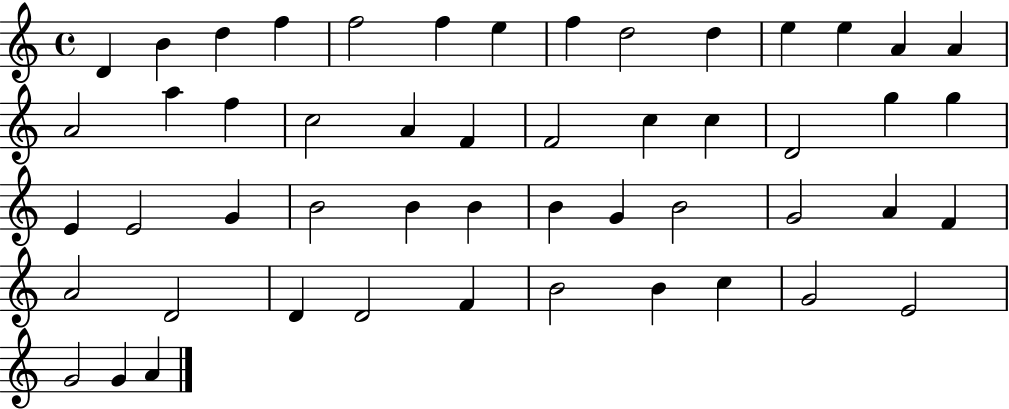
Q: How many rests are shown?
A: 0